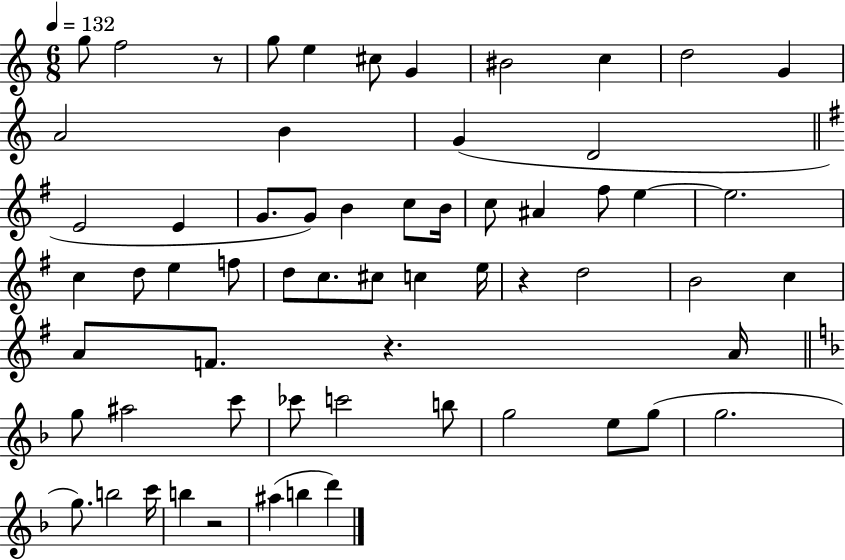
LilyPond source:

{
  \clef treble
  \numericTimeSignature
  \time 6/8
  \key c \major
  \tempo 4 = 132
  g''8 f''2 r8 | g''8 e''4 cis''8 g'4 | bis'2 c''4 | d''2 g'4 | \break a'2 b'4 | g'4( d'2 | \bar "||" \break \key g \major e'2 e'4 | g'8. g'8) b'4 c''8 b'16 | c''8 ais'4 fis''8 e''4~ | e''2. | \break c''4 d''8 e''4 f''8 | d''8 c''8. cis''8 c''4 e''16 | r4 d''2 | b'2 c''4 | \break a'8 f'8. r4. a'16 | \bar "||" \break \key f \major g''8 ais''2 c'''8 | ces'''8 c'''2 b''8 | g''2 e''8 g''8( | g''2. | \break g''8.) b''2 c'''16 | b''4 r2 | ais''4( b''4 d'''4) | \bar "|."
}